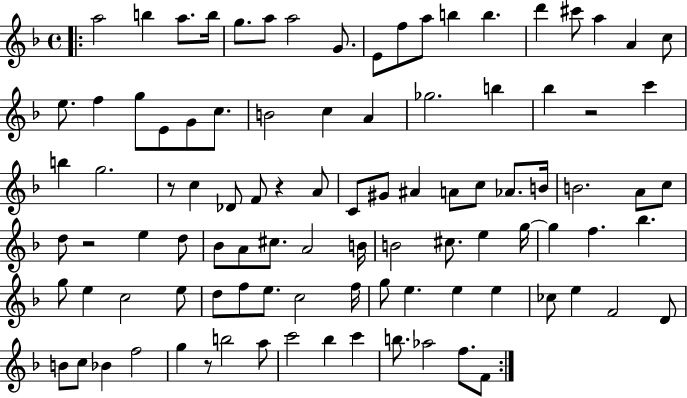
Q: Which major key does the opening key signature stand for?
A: F major